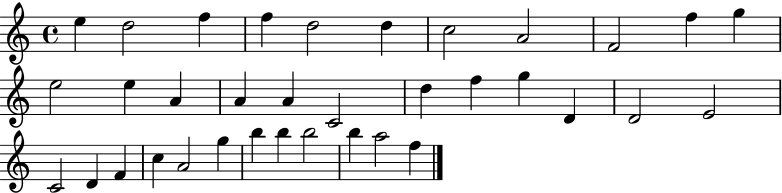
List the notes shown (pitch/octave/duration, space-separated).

E5/q D5/h F5/q F5/q D5/h D5/q C5/h A4/h F4/h F5/q G5/q E5/h E5/q A4/q A4/q A4/q C4/h D5/q F5/q G5/q D4/q D4/h E4/h C4/h D4/q F4/q C5/q A4/h G5/q B5/q B5/q B5/h B5/q A5/h F5/q